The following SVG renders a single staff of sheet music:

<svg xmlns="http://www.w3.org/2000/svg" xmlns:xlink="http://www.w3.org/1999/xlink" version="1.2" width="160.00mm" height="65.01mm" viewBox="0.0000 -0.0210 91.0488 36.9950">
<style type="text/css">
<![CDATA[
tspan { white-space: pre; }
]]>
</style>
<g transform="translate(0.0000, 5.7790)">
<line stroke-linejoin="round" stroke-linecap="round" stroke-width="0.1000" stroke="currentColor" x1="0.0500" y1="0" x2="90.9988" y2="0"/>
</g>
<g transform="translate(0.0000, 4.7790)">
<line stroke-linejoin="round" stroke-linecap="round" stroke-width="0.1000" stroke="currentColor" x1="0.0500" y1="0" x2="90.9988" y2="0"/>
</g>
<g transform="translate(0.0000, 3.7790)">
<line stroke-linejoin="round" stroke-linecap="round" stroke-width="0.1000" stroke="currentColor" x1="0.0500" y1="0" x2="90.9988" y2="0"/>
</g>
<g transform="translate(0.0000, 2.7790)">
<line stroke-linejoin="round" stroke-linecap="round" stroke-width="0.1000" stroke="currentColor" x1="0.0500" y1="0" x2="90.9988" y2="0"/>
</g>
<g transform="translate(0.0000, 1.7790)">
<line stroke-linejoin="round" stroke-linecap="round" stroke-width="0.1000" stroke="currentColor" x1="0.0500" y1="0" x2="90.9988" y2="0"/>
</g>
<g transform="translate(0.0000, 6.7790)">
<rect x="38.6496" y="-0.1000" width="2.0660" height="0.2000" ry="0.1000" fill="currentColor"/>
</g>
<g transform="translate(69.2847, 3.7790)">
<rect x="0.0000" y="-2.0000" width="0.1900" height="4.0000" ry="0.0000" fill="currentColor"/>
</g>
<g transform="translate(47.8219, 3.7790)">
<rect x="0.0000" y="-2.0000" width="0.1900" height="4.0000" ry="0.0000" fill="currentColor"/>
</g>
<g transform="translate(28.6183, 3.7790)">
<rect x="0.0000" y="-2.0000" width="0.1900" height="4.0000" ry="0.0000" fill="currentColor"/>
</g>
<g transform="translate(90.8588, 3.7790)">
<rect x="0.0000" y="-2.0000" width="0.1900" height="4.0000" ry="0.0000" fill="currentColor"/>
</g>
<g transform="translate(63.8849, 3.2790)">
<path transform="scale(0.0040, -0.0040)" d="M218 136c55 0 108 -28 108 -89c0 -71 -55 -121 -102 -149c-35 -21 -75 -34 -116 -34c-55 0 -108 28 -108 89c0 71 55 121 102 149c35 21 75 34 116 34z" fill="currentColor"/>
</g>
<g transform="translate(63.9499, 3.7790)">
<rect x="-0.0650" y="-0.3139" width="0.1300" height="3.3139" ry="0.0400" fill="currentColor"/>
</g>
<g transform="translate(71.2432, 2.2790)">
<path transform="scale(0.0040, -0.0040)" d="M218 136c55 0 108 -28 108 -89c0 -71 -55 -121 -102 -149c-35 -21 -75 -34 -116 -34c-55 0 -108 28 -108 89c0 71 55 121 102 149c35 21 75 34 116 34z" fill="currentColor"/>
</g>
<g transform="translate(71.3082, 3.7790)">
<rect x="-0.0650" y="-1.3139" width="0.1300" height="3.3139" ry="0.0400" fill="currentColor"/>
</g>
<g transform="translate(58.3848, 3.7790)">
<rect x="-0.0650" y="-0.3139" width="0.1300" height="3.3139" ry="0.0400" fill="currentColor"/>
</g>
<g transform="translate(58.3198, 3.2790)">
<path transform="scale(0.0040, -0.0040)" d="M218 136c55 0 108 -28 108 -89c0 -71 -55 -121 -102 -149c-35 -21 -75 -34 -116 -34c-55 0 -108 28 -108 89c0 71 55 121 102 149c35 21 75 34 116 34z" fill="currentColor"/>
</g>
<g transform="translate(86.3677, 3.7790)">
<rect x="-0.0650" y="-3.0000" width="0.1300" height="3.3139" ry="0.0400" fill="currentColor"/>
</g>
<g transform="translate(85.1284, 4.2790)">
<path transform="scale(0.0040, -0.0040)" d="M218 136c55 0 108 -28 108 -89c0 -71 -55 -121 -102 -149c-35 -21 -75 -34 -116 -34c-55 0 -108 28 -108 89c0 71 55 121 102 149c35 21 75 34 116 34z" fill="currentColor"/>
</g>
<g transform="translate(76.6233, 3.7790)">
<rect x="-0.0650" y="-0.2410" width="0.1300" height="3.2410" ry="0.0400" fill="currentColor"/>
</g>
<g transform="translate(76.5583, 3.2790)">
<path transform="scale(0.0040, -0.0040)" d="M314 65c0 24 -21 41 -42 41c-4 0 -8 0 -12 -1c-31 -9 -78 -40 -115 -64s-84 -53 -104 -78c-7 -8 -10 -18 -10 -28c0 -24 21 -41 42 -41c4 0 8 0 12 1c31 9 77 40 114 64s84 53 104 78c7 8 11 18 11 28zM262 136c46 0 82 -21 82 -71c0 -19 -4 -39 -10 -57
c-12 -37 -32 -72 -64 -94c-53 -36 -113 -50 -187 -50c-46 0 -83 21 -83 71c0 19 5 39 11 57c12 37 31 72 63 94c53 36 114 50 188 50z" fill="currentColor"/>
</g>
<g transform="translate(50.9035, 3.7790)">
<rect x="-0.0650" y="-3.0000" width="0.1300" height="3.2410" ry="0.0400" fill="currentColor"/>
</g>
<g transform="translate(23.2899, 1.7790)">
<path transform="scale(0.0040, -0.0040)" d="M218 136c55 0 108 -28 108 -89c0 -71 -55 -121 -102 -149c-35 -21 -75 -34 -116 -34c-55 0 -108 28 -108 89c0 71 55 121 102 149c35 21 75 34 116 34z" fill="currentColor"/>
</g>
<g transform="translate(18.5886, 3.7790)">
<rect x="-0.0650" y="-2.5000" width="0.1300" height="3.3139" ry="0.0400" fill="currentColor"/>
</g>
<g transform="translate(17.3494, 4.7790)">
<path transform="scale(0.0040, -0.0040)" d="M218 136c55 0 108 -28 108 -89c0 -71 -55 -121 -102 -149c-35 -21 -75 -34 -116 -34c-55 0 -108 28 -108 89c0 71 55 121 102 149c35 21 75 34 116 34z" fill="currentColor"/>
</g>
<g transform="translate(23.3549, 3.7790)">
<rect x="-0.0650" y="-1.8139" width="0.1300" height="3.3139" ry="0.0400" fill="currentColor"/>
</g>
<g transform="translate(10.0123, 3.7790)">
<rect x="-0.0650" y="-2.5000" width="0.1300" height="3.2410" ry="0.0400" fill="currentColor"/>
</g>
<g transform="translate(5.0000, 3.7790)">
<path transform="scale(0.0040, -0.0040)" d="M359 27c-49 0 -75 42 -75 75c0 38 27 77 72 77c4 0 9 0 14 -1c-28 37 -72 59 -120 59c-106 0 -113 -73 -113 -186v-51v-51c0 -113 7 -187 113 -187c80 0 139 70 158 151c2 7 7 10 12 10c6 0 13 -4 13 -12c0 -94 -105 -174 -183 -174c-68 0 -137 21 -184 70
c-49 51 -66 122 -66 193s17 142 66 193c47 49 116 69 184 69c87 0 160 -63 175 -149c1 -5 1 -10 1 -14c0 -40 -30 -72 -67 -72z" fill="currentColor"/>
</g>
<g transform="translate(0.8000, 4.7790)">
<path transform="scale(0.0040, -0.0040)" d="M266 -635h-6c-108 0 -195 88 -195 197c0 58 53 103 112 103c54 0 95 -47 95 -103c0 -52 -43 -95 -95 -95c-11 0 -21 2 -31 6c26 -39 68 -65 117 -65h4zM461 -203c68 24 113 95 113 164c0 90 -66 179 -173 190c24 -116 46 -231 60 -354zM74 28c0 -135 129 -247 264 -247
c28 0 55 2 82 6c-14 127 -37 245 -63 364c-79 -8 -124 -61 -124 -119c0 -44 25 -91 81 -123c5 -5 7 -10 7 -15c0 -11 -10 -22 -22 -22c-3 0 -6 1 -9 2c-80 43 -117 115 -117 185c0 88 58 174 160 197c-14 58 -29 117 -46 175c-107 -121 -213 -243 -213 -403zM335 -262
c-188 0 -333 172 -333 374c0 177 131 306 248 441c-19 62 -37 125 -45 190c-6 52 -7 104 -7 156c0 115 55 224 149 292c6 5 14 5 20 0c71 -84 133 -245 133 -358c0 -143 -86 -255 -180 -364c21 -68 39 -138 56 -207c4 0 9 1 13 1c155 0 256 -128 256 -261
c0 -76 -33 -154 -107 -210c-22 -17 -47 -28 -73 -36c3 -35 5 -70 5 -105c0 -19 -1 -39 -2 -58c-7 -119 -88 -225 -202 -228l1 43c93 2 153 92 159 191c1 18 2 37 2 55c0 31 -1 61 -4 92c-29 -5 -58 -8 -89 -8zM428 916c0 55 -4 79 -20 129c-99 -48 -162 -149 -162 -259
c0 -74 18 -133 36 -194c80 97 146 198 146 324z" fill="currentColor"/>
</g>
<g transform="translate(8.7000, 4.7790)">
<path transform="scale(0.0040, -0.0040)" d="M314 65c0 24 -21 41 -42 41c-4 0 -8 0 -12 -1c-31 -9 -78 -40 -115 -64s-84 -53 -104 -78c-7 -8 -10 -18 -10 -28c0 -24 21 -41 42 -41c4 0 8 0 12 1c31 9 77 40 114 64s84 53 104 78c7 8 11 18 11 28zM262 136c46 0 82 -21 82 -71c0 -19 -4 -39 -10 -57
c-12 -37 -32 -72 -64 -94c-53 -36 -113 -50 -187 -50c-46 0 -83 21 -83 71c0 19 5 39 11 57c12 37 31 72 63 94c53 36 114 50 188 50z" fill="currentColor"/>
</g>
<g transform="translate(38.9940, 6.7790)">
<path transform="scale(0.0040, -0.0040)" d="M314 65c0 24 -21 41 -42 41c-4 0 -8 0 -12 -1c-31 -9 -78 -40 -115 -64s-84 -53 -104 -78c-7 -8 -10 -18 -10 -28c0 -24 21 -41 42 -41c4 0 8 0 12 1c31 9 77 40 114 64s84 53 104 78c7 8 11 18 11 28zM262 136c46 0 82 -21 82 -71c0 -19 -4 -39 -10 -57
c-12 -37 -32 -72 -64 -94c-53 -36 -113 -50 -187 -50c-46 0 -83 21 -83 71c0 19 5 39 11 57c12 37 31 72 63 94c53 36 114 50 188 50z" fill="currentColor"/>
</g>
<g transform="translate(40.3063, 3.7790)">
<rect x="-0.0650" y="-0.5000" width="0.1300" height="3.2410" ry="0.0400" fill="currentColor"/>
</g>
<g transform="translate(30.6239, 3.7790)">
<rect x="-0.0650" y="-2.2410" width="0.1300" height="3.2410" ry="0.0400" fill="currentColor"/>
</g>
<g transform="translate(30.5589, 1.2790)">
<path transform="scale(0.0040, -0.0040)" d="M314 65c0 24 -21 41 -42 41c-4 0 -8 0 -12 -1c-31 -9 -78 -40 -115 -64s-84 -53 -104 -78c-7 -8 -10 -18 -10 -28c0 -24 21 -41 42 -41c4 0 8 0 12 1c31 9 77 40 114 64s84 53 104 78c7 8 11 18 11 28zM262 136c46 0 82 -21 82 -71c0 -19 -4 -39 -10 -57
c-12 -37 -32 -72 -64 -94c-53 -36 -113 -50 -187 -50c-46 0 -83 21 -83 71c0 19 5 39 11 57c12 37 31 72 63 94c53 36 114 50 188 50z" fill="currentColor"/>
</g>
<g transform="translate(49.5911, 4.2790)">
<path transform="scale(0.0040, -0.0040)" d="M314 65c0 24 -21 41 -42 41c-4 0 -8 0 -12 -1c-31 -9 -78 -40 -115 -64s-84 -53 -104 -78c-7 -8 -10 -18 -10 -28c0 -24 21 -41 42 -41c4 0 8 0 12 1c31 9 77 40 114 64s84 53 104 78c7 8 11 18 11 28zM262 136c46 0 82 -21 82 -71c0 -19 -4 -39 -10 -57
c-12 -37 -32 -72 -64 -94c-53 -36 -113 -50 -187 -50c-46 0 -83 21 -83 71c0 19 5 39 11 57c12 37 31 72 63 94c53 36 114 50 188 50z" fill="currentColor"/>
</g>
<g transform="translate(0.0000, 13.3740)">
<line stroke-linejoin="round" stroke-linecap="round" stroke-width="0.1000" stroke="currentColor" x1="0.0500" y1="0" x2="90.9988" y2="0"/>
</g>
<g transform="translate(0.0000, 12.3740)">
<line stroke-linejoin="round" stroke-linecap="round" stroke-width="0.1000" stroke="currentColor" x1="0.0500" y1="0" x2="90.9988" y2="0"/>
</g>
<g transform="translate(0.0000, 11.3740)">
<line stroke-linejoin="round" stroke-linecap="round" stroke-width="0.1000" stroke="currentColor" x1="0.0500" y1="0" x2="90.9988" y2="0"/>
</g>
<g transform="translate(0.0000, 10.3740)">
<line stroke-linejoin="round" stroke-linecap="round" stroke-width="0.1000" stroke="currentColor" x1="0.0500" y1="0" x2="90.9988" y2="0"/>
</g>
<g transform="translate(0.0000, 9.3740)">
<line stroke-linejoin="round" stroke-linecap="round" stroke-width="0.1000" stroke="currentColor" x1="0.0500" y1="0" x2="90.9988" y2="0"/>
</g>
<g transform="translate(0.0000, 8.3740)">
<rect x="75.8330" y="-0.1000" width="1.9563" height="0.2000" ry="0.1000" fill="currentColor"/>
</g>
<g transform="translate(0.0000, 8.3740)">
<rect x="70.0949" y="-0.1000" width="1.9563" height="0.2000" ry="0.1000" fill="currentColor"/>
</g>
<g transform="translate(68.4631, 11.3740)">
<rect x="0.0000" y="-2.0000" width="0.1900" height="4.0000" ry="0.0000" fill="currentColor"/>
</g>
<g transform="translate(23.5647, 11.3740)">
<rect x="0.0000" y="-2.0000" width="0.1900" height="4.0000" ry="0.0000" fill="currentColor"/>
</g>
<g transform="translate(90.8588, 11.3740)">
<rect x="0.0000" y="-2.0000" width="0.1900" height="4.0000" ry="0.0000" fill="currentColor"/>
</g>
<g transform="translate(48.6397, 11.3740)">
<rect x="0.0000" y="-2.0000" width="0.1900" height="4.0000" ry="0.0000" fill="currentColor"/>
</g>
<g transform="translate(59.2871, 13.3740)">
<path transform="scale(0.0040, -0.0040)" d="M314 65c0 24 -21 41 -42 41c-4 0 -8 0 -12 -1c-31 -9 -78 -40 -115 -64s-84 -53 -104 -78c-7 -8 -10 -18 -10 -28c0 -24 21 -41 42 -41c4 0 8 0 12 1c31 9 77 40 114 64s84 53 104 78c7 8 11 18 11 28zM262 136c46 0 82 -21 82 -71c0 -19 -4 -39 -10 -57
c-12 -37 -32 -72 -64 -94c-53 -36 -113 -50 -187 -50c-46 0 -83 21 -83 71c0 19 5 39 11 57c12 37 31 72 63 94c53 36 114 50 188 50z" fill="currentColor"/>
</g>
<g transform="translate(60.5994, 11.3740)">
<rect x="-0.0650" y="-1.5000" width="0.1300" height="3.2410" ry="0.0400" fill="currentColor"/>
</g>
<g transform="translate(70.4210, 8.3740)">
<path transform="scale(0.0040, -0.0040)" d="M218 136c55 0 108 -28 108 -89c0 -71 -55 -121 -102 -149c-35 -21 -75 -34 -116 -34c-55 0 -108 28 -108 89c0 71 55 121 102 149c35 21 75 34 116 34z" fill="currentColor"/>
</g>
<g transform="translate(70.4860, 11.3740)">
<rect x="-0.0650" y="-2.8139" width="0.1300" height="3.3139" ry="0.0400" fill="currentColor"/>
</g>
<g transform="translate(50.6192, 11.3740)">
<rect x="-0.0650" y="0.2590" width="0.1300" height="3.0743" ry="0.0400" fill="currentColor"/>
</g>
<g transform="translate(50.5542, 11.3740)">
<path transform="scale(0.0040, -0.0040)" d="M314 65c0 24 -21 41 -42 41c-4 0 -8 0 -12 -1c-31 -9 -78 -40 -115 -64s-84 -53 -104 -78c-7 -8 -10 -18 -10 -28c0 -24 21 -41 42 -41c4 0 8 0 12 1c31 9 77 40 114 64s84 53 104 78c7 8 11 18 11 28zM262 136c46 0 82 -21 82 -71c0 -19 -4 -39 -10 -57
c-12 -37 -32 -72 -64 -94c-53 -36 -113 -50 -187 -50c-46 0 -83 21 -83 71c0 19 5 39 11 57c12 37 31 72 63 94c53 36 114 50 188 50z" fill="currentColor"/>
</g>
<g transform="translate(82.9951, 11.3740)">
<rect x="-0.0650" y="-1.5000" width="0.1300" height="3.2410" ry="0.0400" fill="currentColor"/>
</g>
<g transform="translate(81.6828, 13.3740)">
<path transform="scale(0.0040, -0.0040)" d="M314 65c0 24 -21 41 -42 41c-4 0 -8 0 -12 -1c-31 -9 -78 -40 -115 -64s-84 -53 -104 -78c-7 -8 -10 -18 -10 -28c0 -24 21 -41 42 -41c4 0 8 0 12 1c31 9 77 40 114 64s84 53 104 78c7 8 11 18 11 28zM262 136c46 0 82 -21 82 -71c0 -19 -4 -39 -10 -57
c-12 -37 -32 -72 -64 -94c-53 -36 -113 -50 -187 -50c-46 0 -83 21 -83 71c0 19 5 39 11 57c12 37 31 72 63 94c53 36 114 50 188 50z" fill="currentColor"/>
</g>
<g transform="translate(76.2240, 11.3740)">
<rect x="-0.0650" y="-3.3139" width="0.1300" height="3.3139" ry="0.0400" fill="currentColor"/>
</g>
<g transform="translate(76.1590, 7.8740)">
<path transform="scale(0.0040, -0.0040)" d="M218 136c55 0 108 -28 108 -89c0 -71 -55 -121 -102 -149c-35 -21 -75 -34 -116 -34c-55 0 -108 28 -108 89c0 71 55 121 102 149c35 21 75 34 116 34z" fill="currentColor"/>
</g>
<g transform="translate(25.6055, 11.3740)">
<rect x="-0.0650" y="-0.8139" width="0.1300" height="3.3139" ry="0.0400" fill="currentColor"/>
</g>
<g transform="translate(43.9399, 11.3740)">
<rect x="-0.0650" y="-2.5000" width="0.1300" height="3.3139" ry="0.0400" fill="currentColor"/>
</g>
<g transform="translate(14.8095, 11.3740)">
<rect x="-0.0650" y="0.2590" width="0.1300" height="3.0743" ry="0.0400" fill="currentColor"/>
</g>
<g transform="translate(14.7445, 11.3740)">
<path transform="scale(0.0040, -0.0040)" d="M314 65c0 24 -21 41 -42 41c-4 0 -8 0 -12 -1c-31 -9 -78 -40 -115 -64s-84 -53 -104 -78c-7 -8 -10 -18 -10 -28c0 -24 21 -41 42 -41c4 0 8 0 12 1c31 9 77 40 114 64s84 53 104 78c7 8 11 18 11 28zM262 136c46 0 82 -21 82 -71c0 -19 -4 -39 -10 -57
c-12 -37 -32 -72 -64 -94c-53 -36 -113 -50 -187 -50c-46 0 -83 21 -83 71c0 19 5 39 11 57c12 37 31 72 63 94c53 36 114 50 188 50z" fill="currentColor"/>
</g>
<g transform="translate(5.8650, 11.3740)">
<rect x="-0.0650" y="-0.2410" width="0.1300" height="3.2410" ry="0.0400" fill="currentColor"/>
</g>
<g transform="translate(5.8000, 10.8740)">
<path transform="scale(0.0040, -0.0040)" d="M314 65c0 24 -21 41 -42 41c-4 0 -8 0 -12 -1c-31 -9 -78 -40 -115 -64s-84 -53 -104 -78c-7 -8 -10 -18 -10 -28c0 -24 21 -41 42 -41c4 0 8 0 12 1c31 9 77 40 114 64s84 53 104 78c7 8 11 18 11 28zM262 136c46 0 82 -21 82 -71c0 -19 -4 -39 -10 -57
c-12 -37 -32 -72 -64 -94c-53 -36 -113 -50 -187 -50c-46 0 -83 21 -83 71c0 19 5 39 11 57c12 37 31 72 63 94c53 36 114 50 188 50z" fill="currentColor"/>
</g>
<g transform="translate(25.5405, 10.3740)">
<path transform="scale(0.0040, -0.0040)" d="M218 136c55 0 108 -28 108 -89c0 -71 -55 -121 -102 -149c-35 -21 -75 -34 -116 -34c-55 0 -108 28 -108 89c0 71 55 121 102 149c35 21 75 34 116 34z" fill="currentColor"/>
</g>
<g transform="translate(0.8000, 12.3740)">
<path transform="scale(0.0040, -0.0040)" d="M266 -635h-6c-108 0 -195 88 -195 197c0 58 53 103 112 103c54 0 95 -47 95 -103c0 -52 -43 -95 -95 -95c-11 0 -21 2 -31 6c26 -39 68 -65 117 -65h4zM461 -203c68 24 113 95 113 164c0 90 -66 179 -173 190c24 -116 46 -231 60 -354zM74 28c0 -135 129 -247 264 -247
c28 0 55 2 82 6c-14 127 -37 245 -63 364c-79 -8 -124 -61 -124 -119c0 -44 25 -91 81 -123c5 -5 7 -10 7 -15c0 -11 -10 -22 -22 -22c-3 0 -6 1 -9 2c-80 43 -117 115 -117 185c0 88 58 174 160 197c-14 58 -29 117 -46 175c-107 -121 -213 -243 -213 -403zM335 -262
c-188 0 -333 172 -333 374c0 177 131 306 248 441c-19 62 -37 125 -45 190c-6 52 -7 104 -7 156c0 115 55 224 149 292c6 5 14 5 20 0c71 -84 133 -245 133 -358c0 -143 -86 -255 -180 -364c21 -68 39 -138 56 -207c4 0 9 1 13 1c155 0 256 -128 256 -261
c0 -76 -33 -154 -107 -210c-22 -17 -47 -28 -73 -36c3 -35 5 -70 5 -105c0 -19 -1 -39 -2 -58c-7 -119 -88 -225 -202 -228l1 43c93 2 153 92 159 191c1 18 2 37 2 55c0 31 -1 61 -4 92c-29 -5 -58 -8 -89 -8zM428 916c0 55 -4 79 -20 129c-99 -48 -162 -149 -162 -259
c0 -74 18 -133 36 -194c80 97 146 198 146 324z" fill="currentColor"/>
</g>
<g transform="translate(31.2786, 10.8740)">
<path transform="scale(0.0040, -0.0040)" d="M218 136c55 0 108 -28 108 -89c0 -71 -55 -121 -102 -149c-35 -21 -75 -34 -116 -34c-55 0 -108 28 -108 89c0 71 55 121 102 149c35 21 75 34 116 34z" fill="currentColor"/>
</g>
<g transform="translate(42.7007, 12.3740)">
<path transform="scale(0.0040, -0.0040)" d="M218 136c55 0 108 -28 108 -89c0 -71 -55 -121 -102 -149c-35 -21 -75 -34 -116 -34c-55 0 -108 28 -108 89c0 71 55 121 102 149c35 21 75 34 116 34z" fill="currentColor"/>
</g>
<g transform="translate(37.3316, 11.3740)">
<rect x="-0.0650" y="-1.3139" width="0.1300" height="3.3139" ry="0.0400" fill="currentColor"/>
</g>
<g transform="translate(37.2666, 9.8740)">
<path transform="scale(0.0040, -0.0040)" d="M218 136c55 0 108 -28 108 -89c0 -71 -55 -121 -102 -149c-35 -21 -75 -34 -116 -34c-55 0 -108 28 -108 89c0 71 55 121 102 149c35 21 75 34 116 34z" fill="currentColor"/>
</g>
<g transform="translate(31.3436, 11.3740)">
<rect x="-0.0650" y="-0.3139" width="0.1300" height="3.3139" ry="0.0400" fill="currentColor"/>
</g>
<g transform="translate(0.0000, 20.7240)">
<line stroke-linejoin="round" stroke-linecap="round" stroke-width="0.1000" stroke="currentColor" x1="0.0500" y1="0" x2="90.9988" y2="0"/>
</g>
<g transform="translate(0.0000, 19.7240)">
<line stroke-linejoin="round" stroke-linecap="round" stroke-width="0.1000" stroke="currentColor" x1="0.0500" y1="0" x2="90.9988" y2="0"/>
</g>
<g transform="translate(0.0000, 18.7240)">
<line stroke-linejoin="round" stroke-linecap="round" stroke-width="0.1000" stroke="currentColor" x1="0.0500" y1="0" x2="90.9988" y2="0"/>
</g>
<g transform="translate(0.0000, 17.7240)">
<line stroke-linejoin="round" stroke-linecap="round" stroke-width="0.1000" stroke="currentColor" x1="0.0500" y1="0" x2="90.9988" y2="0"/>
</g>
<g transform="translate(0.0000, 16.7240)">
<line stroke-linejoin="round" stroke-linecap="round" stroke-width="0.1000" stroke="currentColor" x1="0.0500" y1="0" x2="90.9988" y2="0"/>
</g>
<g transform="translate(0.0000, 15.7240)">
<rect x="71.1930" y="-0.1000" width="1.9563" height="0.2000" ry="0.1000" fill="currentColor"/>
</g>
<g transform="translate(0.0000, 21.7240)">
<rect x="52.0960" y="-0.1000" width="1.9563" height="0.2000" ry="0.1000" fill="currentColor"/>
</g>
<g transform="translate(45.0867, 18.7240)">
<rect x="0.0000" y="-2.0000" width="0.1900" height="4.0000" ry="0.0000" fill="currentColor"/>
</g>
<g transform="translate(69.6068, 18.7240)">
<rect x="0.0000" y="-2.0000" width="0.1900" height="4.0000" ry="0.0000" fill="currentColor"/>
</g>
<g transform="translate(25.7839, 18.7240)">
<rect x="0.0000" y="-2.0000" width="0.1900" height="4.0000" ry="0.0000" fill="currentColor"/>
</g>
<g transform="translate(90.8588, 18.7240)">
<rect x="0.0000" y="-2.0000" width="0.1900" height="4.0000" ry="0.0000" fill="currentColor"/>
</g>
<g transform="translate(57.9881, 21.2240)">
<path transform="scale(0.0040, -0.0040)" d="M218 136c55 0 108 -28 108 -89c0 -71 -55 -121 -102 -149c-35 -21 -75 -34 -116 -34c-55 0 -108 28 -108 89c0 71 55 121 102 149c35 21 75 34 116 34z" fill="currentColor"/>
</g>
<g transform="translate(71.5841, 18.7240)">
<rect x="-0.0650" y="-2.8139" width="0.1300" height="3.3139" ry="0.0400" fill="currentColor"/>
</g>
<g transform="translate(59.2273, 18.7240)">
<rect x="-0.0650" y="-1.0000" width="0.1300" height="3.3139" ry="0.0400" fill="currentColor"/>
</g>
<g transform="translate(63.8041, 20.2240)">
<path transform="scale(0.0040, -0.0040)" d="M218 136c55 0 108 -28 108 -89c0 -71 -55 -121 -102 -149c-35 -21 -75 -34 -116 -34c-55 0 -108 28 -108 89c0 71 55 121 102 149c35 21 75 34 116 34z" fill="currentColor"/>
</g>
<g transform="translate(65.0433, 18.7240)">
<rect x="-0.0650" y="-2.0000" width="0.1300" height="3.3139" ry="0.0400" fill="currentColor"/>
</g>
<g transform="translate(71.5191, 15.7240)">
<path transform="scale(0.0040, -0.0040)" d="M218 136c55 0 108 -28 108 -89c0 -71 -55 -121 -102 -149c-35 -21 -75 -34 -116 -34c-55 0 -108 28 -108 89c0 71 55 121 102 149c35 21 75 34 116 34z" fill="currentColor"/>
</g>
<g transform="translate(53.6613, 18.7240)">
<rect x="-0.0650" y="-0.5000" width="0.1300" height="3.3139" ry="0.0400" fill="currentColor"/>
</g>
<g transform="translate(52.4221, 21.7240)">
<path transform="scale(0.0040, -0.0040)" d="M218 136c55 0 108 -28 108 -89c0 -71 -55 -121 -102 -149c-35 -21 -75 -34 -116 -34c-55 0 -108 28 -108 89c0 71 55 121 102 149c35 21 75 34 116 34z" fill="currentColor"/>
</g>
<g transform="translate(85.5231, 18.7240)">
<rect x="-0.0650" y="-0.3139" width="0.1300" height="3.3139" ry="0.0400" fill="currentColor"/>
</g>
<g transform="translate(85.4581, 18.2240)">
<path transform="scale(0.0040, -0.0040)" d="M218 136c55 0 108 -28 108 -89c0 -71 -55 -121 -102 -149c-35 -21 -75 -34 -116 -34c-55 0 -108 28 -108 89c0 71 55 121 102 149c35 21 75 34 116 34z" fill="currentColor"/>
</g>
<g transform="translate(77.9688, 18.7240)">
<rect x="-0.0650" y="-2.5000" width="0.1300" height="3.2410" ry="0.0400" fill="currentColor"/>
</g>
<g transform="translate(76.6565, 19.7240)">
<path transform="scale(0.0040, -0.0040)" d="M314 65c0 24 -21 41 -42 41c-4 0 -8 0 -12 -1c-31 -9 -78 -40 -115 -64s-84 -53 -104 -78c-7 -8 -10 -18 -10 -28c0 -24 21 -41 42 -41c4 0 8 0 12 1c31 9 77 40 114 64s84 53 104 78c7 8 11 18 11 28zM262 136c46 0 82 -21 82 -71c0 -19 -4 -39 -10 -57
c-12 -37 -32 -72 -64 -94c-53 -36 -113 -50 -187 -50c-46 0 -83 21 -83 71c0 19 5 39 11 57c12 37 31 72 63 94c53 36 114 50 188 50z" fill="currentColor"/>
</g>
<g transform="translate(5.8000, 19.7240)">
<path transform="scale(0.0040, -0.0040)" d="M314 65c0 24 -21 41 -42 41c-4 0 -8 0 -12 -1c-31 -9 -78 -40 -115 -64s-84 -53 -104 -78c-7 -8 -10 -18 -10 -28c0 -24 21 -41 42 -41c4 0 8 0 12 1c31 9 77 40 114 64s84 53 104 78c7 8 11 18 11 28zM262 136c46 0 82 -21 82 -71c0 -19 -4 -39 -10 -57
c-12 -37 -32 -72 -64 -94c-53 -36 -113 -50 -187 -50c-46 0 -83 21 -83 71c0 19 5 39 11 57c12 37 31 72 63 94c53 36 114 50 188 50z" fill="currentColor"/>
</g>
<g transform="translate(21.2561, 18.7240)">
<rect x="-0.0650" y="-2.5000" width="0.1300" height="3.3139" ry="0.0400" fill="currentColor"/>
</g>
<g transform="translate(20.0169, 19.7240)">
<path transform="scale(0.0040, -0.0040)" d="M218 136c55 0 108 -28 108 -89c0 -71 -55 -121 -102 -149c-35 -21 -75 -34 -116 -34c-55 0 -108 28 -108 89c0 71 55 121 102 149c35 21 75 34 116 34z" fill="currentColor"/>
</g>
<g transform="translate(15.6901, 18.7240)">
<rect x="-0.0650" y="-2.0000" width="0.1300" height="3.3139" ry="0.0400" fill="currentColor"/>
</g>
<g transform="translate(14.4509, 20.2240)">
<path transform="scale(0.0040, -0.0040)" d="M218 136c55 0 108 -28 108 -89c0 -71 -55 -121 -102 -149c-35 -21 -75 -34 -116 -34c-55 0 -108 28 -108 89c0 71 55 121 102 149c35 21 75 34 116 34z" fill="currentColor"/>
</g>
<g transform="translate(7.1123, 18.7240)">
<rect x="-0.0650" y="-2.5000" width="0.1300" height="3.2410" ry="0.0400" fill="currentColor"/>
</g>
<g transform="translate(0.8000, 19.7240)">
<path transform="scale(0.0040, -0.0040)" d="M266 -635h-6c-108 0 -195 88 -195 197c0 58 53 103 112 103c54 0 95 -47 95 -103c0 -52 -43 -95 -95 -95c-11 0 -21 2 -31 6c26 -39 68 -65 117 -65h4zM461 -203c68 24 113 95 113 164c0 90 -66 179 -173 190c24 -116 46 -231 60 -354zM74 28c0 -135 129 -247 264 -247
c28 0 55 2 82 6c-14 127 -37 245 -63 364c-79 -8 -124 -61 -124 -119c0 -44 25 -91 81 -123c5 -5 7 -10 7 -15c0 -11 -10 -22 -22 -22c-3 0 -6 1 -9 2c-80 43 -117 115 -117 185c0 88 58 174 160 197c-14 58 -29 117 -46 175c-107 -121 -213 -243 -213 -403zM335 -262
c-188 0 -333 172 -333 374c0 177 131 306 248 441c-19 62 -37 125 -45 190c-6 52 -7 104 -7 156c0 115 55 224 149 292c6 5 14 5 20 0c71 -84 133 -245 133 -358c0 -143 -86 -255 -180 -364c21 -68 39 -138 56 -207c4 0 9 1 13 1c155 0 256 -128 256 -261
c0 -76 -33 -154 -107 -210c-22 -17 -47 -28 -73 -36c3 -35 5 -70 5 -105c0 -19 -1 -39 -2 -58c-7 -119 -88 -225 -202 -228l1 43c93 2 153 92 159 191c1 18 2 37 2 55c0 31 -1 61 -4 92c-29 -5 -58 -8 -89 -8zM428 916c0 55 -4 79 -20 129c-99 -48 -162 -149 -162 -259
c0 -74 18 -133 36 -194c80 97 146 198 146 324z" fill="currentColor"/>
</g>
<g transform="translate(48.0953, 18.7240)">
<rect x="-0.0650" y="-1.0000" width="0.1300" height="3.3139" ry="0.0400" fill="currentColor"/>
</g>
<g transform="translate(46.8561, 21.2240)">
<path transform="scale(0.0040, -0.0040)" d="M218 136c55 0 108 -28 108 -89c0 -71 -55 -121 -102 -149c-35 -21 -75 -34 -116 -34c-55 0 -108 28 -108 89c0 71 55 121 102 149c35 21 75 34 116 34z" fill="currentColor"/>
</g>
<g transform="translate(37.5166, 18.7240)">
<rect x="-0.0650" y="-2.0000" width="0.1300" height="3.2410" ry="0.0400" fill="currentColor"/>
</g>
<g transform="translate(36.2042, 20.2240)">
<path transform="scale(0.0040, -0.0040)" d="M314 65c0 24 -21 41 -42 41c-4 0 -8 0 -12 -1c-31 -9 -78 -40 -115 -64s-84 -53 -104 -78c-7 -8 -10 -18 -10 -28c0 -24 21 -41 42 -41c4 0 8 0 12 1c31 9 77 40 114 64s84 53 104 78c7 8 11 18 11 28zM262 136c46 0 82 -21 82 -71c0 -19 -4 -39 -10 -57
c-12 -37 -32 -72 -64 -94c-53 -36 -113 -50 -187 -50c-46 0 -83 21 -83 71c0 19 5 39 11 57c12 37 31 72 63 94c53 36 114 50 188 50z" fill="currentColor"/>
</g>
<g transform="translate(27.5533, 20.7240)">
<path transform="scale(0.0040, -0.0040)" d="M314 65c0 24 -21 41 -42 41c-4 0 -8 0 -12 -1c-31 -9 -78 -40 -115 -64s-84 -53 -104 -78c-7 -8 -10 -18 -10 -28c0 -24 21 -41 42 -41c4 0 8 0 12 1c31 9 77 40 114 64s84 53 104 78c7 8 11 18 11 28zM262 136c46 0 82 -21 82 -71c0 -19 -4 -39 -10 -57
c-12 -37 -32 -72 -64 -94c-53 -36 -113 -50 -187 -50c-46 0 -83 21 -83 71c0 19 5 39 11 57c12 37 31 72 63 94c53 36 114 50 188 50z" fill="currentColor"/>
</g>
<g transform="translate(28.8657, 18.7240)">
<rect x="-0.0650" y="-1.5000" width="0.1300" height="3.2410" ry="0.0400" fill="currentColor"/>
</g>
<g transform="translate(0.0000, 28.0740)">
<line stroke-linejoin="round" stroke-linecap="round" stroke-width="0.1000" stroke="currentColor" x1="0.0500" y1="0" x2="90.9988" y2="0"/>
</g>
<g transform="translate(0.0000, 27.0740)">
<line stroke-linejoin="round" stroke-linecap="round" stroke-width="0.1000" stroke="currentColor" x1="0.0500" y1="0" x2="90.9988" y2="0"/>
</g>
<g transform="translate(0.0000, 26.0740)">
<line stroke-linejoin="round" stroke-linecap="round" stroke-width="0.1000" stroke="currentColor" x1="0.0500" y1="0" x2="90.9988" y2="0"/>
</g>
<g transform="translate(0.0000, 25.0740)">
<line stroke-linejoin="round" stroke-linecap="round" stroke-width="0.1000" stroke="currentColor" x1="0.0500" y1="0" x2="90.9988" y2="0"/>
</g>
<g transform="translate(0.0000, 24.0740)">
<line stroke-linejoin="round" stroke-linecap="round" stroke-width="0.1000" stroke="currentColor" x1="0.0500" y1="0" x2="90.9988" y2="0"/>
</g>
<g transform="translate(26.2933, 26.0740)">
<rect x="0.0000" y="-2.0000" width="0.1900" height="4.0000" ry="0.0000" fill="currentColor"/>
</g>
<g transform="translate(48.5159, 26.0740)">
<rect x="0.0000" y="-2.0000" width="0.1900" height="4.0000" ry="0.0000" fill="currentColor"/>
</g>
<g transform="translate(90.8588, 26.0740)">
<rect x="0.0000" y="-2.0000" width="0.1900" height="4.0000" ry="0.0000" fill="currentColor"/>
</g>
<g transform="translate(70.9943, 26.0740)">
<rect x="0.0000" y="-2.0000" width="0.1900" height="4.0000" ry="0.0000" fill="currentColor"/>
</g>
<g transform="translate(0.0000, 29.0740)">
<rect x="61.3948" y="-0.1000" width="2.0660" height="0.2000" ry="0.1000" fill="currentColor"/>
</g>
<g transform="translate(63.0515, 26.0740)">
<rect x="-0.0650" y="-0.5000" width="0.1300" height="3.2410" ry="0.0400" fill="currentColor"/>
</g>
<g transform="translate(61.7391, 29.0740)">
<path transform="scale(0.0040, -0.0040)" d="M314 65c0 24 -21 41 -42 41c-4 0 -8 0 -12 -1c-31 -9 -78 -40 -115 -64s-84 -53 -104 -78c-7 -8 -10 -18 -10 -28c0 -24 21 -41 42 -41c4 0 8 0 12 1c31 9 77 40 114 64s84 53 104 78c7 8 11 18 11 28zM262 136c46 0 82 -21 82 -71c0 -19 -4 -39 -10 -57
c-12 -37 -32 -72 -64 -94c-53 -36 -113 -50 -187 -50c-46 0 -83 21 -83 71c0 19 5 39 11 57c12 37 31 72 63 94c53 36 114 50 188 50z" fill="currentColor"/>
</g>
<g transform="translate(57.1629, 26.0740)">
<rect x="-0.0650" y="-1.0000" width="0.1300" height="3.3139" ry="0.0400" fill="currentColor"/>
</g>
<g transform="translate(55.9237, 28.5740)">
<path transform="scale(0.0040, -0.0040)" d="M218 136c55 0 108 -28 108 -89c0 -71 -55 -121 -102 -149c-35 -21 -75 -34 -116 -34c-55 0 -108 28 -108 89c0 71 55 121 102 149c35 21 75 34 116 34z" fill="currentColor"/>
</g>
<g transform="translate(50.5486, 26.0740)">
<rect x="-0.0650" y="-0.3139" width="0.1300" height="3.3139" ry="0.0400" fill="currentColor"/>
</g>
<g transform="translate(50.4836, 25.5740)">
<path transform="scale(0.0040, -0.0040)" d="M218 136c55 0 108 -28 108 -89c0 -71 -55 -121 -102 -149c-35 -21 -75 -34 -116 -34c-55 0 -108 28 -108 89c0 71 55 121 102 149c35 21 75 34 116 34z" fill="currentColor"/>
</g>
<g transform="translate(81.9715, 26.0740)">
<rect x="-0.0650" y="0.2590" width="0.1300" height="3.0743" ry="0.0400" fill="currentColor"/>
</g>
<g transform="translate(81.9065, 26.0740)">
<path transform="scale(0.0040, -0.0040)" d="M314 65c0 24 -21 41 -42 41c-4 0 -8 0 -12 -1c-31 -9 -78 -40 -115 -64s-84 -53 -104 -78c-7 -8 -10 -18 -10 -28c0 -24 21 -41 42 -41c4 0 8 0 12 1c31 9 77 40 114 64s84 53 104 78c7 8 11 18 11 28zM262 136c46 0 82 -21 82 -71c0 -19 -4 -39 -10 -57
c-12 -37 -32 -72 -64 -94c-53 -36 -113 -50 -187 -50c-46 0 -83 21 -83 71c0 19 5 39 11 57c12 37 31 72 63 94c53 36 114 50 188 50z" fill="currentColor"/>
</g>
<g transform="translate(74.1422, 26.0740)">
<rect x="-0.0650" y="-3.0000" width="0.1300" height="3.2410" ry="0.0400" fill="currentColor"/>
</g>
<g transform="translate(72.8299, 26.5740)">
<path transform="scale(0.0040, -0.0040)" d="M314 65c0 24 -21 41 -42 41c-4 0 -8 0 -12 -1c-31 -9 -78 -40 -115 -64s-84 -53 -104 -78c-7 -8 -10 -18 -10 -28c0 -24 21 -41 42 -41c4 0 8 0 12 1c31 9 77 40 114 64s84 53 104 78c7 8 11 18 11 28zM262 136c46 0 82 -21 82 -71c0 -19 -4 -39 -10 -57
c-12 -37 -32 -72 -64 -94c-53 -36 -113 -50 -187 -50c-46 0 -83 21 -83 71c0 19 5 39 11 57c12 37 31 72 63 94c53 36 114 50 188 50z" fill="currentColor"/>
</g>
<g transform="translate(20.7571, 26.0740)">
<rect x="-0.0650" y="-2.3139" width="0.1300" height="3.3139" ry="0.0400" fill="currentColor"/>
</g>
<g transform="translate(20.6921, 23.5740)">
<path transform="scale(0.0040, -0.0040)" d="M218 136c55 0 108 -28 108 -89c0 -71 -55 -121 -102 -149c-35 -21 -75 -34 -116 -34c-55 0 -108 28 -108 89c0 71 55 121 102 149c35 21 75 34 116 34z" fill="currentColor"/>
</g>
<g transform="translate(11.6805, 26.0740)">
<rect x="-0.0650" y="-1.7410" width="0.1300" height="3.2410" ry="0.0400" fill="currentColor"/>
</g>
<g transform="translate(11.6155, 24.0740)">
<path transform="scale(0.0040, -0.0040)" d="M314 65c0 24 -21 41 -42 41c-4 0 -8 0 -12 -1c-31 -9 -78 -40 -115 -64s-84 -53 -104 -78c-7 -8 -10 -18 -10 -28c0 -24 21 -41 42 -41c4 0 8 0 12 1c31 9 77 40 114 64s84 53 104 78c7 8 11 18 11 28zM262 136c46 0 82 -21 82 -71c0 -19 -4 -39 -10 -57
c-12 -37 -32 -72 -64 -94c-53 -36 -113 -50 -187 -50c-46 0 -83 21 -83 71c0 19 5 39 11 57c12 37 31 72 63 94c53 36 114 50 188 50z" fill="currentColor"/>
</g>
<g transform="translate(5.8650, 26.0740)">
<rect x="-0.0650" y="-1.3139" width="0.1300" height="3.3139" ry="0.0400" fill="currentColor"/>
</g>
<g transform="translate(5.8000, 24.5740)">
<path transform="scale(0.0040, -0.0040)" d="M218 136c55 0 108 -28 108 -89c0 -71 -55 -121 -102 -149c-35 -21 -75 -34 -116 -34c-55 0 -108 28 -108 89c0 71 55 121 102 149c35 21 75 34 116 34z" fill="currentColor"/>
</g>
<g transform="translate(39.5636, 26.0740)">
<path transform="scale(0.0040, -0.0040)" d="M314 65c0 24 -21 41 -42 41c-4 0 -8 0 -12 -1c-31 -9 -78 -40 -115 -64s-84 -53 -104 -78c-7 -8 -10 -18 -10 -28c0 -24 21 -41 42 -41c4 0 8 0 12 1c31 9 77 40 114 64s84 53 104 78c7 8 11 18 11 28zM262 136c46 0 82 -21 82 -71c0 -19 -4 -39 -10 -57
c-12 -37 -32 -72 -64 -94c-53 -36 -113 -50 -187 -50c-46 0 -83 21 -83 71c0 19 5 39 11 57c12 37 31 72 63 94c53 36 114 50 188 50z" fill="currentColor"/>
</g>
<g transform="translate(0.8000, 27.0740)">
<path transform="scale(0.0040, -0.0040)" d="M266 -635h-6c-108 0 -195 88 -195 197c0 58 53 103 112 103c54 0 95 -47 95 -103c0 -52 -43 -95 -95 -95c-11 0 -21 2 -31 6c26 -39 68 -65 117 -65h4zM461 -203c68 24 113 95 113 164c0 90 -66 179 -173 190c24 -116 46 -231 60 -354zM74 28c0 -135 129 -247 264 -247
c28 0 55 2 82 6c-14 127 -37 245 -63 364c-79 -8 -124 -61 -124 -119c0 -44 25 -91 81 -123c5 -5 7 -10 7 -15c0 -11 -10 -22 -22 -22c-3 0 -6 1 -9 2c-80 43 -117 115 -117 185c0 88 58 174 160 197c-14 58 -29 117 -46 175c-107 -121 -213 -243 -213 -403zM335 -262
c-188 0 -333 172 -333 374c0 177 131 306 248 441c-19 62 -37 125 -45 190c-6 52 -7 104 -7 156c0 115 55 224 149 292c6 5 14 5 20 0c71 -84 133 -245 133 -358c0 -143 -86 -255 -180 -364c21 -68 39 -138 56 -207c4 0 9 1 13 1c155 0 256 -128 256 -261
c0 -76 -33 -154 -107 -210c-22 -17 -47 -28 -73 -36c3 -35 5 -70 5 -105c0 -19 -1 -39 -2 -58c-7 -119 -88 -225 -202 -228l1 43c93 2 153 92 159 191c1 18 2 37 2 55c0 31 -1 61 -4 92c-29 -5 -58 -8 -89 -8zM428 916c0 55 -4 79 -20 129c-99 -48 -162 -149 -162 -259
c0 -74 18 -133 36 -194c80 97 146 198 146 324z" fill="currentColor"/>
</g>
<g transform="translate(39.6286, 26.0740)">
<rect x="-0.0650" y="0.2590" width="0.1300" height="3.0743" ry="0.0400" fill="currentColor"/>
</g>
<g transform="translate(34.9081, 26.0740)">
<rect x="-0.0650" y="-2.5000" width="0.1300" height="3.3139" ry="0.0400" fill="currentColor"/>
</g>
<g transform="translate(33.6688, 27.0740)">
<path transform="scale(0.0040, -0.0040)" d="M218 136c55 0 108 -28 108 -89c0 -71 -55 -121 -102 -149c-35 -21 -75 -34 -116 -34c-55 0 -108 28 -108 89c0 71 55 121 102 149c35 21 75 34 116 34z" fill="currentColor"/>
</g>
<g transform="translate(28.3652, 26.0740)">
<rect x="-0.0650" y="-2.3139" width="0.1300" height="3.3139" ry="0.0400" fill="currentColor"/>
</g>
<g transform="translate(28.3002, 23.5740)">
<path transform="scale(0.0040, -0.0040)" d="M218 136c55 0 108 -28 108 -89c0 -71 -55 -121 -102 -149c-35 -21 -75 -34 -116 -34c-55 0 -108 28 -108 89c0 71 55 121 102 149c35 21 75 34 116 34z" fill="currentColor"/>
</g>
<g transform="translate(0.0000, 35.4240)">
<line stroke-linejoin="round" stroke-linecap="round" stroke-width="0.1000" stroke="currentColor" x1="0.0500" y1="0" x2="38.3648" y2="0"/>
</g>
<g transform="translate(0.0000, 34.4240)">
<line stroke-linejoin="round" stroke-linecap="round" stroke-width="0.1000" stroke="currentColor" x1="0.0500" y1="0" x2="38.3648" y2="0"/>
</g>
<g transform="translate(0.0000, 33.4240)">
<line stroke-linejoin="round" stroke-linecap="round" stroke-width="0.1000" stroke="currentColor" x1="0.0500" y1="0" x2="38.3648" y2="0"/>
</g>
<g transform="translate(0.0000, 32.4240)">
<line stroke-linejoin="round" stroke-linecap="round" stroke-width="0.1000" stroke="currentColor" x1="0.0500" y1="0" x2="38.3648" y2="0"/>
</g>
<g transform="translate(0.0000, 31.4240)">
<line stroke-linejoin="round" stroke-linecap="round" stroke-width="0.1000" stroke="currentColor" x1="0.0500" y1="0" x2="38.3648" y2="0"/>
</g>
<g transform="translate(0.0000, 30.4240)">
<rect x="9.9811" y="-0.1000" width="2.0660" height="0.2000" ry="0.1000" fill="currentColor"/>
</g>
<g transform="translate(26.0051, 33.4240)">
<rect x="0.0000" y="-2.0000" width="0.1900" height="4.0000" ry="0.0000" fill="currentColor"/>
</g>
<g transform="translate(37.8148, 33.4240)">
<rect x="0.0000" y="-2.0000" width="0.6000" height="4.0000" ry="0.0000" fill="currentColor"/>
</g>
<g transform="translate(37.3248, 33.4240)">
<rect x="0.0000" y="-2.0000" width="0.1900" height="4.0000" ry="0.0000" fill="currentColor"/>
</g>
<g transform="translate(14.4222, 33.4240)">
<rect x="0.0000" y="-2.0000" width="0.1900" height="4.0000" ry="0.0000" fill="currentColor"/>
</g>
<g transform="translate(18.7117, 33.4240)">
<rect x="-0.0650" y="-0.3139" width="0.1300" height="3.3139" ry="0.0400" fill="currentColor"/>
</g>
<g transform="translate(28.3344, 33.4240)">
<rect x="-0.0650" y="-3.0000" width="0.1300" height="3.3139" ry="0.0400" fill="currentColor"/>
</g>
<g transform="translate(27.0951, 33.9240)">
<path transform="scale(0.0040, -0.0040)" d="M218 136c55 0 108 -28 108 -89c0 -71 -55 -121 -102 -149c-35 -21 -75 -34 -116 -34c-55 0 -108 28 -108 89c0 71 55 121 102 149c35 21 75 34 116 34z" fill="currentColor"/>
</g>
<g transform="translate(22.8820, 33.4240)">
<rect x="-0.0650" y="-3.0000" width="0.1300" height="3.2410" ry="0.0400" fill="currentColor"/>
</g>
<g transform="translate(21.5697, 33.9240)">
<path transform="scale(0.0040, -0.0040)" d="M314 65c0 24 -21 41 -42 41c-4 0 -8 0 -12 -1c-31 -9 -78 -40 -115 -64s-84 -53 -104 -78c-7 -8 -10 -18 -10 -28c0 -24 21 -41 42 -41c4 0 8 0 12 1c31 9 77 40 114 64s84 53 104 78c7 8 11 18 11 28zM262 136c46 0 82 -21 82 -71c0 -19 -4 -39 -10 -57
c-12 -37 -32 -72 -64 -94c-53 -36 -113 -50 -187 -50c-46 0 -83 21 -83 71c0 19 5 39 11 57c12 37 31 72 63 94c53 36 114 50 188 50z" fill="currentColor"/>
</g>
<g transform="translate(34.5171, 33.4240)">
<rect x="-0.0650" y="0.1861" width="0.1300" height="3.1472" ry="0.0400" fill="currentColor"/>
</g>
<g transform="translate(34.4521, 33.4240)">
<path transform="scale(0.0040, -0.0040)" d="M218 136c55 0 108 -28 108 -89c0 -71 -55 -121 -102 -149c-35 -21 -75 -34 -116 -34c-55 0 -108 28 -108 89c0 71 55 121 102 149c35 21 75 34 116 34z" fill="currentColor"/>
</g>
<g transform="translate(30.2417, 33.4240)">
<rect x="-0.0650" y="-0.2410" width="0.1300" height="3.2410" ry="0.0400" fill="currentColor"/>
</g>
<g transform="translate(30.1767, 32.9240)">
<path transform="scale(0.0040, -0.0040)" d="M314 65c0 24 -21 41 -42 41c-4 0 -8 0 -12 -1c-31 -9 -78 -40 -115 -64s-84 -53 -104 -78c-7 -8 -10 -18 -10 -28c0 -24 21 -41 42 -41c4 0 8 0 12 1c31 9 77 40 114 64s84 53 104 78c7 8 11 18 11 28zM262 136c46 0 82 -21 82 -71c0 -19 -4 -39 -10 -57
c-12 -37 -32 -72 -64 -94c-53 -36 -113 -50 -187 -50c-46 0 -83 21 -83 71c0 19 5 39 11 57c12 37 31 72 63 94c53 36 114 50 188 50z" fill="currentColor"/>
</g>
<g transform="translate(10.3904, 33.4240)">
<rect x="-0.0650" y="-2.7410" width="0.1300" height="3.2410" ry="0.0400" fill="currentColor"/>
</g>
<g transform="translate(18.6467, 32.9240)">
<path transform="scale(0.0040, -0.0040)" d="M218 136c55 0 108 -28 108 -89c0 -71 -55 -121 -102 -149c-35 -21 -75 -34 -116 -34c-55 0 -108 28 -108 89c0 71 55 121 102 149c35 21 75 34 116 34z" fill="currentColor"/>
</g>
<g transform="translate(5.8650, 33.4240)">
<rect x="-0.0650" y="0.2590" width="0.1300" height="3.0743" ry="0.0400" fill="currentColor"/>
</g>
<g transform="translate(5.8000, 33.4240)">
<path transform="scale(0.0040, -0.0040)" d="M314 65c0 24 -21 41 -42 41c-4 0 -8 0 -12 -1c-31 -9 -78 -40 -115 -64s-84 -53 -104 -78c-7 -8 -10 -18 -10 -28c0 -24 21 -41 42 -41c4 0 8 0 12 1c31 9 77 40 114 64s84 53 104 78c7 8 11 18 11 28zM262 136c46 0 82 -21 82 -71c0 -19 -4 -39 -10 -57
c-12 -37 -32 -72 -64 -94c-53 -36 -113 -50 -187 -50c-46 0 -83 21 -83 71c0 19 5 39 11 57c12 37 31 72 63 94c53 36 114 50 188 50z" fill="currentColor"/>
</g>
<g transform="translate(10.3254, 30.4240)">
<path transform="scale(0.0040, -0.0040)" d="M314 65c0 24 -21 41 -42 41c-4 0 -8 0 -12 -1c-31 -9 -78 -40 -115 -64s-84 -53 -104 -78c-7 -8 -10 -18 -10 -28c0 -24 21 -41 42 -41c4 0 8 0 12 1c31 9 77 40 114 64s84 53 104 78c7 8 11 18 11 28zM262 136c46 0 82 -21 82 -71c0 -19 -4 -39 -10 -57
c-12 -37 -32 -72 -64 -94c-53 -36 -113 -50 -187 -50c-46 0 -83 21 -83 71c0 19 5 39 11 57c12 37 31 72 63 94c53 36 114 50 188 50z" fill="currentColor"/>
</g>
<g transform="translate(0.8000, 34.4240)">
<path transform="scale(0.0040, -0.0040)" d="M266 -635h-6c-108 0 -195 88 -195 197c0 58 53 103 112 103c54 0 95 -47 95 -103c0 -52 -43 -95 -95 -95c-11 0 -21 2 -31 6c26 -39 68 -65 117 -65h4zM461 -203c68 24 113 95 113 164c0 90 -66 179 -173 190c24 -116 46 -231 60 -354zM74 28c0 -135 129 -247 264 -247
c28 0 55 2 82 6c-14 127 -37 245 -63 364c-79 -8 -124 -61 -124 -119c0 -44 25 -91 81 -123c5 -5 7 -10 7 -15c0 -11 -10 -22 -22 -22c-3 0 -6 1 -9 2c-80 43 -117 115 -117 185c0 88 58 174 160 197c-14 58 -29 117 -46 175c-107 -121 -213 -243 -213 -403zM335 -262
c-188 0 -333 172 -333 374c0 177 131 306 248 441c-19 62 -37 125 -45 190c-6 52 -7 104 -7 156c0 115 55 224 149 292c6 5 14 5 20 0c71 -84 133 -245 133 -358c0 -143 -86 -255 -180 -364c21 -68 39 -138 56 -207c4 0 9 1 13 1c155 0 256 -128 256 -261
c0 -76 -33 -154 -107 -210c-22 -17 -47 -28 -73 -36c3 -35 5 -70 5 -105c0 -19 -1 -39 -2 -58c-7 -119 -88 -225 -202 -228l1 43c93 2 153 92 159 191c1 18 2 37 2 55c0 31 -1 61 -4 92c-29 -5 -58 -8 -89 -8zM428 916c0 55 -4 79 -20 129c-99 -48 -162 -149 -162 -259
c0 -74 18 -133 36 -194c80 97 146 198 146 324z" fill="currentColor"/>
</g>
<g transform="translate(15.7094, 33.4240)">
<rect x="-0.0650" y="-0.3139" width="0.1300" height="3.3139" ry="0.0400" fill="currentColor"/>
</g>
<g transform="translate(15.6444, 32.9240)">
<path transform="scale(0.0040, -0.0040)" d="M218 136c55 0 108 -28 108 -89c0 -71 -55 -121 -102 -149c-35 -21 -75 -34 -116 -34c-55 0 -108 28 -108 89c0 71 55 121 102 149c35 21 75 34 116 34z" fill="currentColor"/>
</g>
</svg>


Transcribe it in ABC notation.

X:1
T:
M:C
L:1/8
K:C
G4 G2 f2 | g4 C4 | A4 c2 c2 | e2 c4 A2 |
c4 B4 | d2 c2 e2 G2 | B4 E4 | a2 b2 E4 |
G4 F2 G2 | E4 F4 | D2 C2 D2 F2 | a2 G4 c2 |
e2 f4 g2 | g2 G2 B4 | c2 D2 C4 | A4 B4 |
B4 a4 | c2 c2 A4 | A2 c4 B2 |]